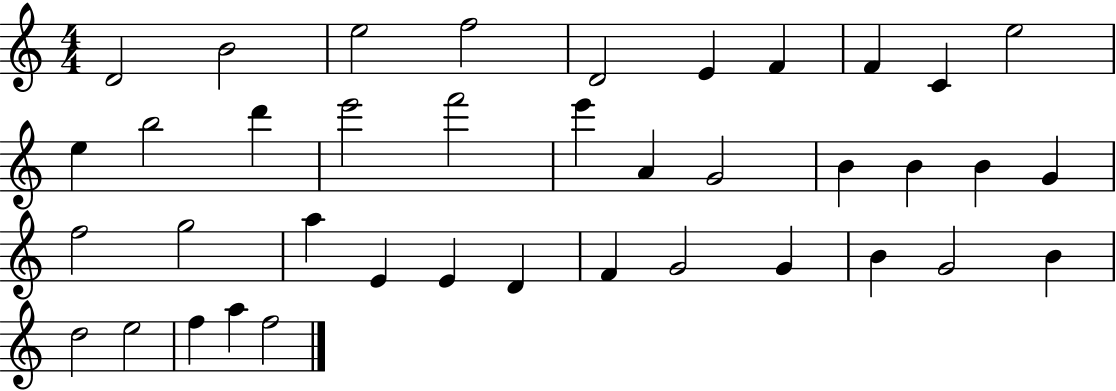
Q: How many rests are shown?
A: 0